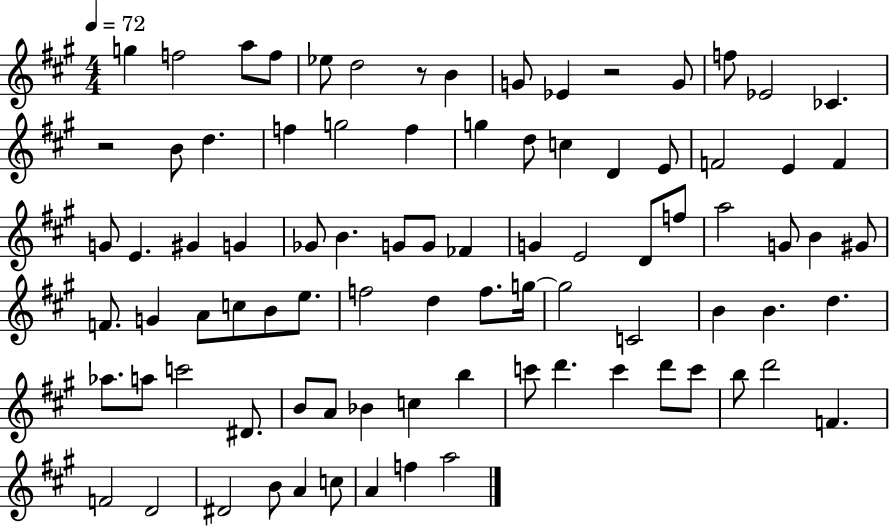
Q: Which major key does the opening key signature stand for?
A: A major